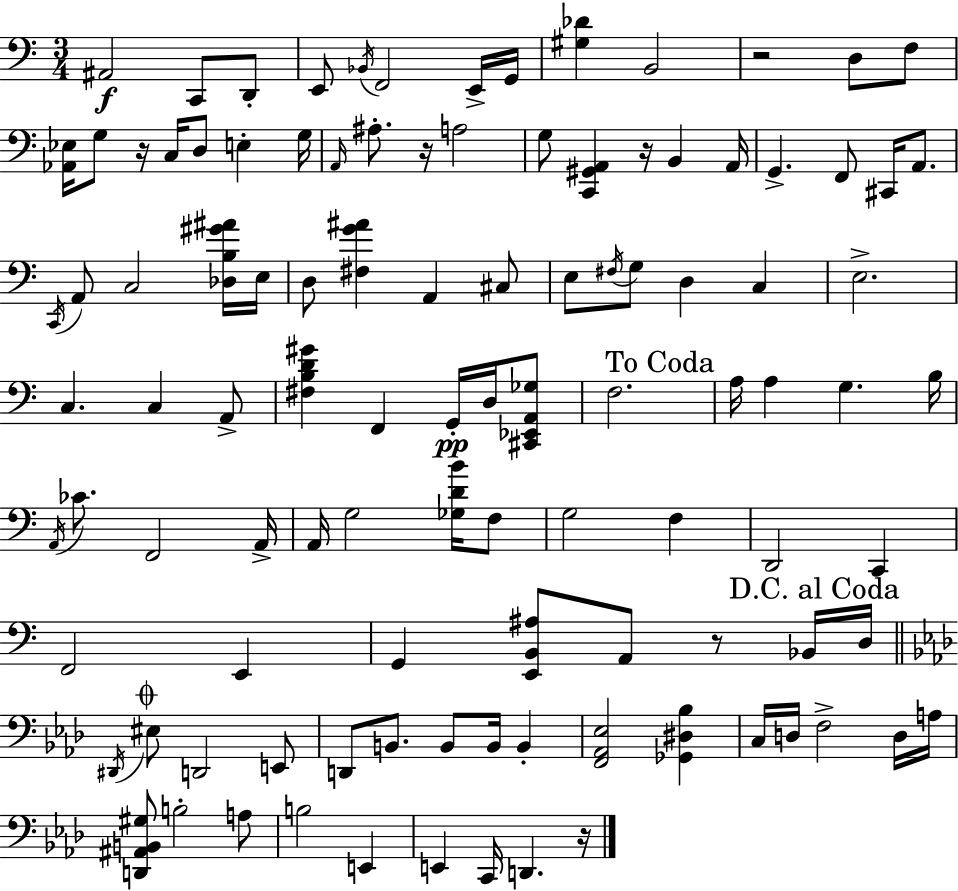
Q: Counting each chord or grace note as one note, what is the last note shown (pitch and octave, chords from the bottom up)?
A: D2